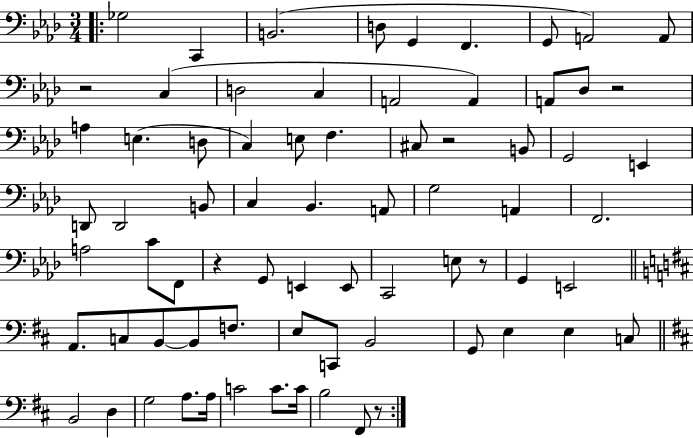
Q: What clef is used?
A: bass